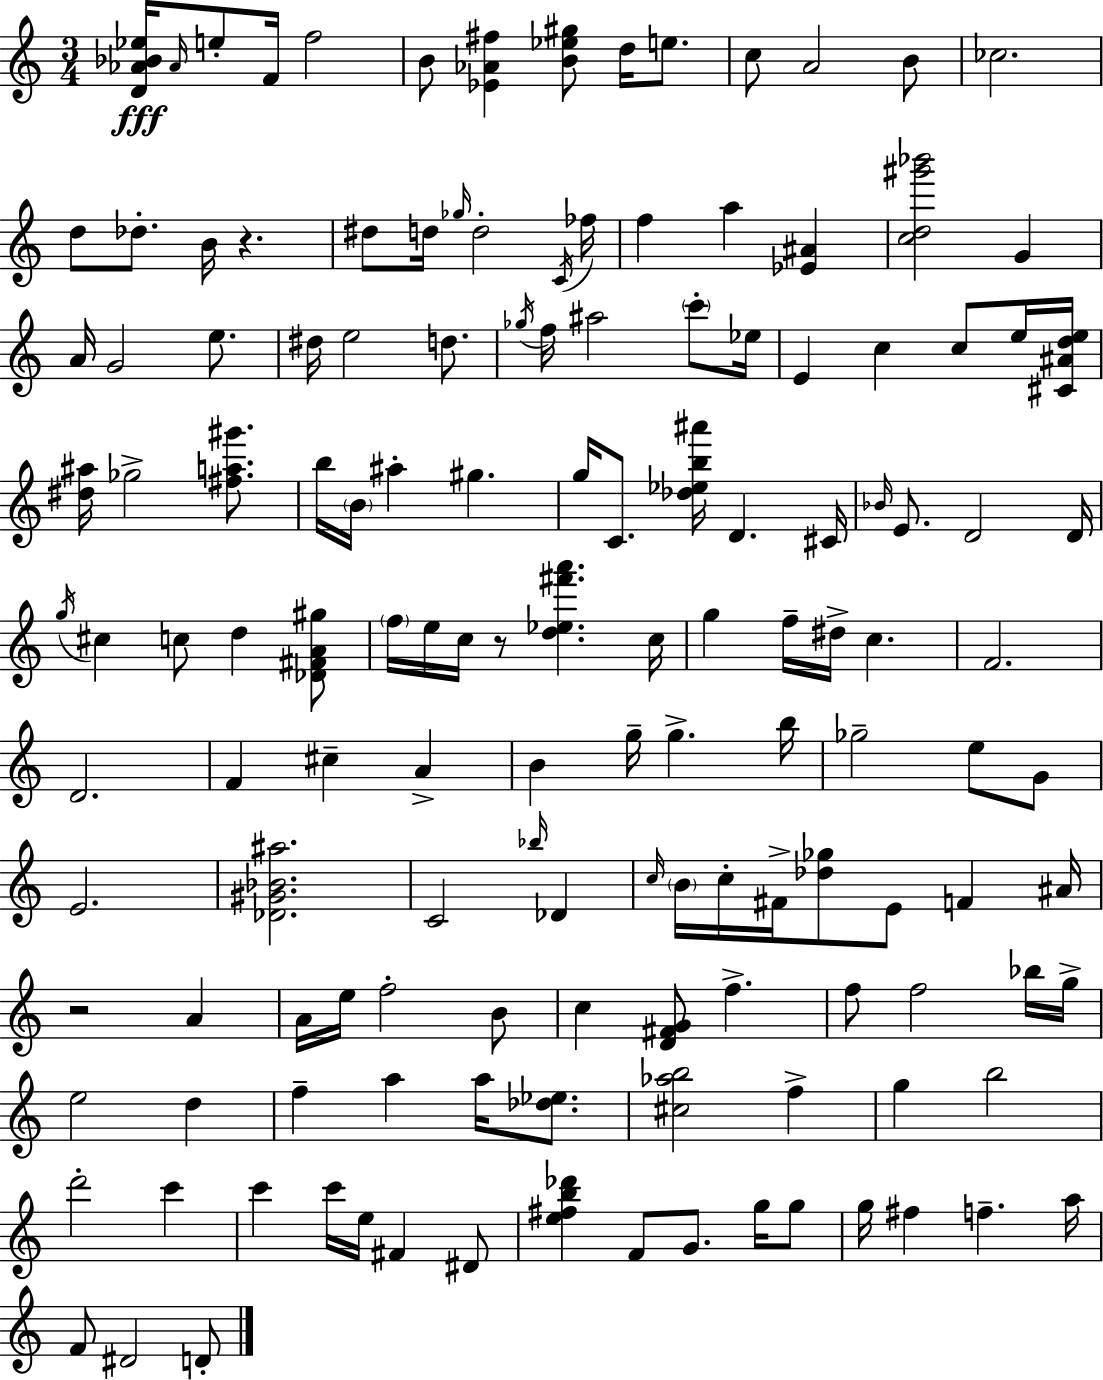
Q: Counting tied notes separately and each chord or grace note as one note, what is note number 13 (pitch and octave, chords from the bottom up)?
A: B4